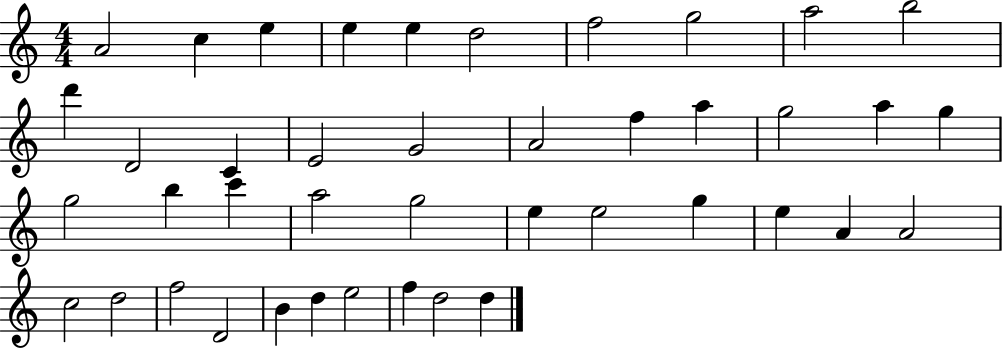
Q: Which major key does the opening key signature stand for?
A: C major